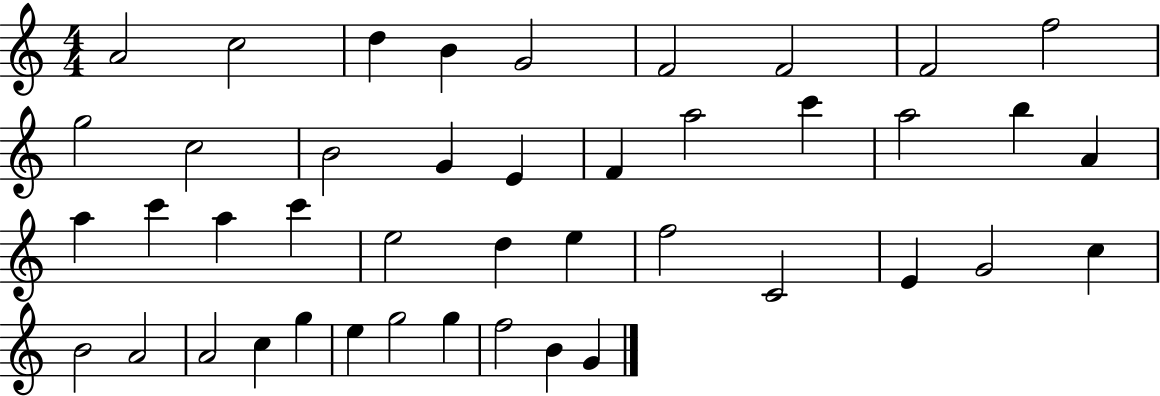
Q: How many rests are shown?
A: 0